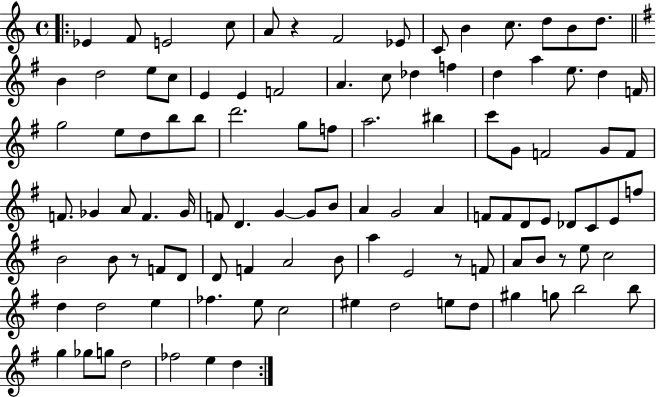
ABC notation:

X:1
T:
M:C
L:1/8
K:C
|: _E2 F =E4 c | A z2 F4 _E | C B2 c3/2 d B d3/2 ||
K:G
B2 d4 e c | E2 E2 =F4 | A3 c _d2 =f2 | d2 a2 e3/2 d2 =F/2 |
g4 e d b b | d'6 g =f | a6 ^b2 | c' G =F4 G =F |
=F3/2 _G2 A =F3 _G/2 | =F D3 G2- G B | A2 G4 A2 | =F =F D E _D C E =f |
B4 B z =F D | D =F2 A4 B | a2 E4 z =F | A B z e c4 |
d2 d4 e2 | _f3 e c4 | ^e2 d4 =e d | ^g2 =g b4 b |
g2 _g =g d4 | _f4 e2 d2 :|